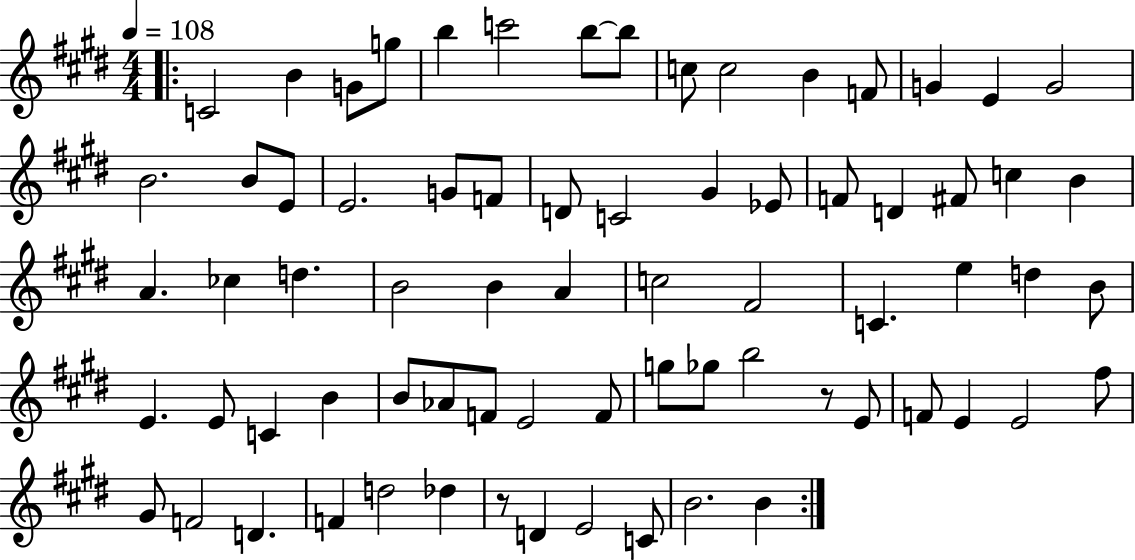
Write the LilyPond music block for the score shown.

{
  \clef treble
  \numericTimeSignature
  \time 4/4
  \key e \major
  \tempo 4 = 108
  \repeat volta 2 { \bar ".|:" c'2 b'4 g'8 g''8 | b''4 c'''2 b''8~ b''8 | c''8 c''2 b'4 f'8 | g'4 e'4 g'2 | \break b'2. b'8 e'8 | e'2. g'8 f'8 | d'8 c'2 gis'4 ees'8 | f'8 d'4 fis'8 c''4 b'4 | \break a'4. ces''4 d''4. | b'2 b'4 a'4 | c''2 fis'2 | c'4. e''4 d''4 b'8 | \break e'4. e'8 c'4 b'4 | b'8 aes'8 f'8 e'2 f'8 | g''8 ges''8 b''2 r8 e'8 | f'8 e'4 e'2 fis''8 | \break gis'8 f'2 d'4. | f'4 d''2 des''4 | r8 d'4 e'2 c'8 | b'2. b'4 | \break }
}